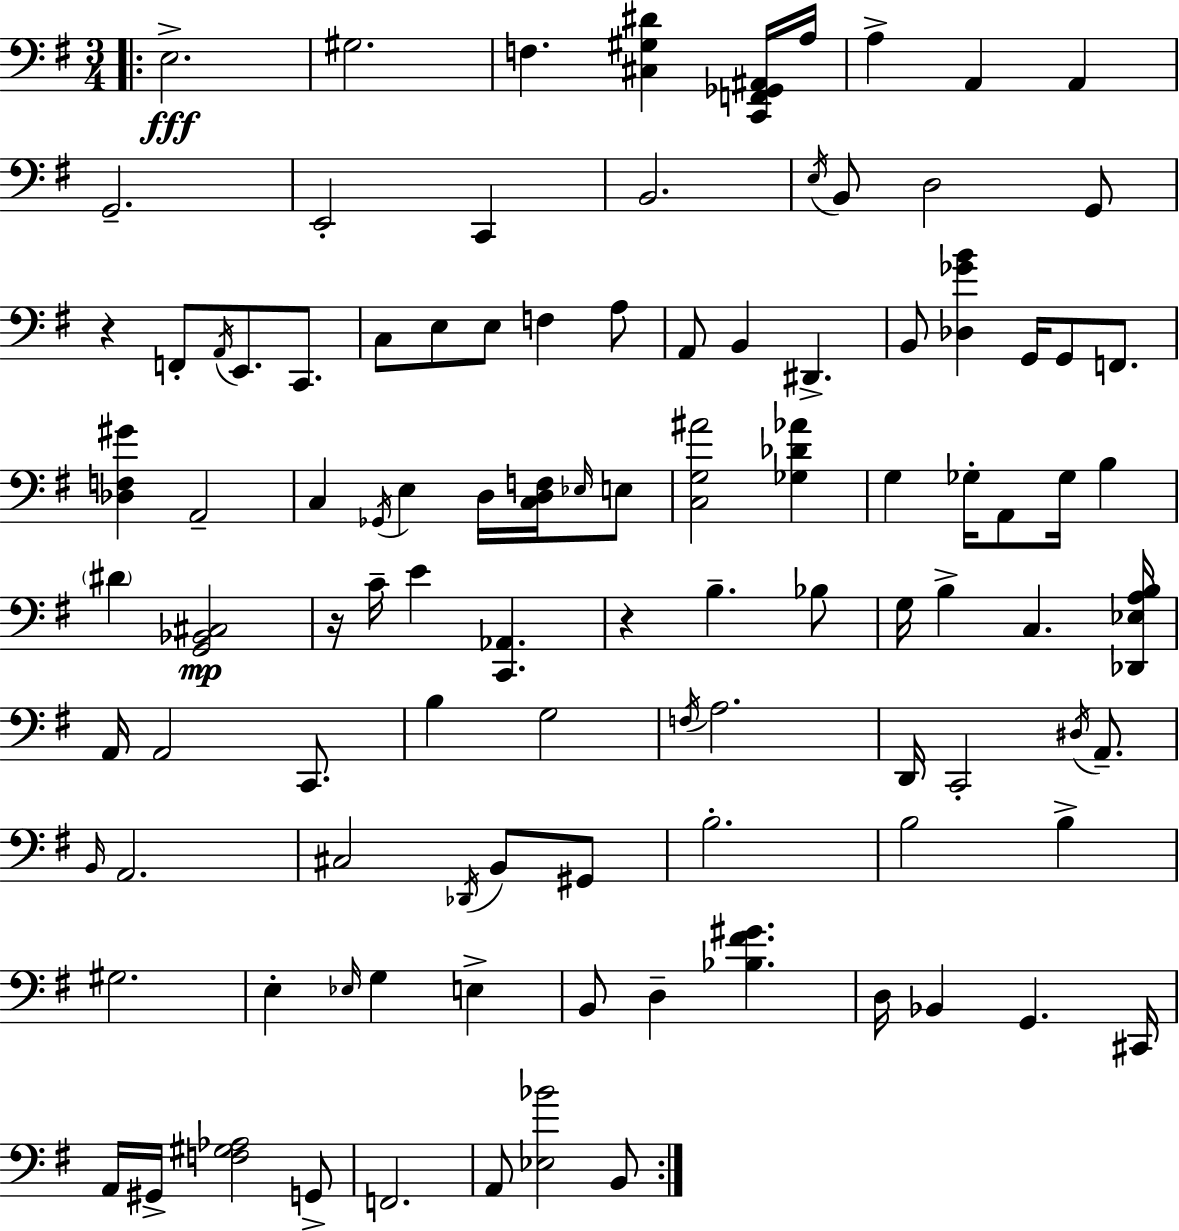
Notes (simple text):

E3/h. G#3/h. F3/q. [C#3,G#3,D#4]/q [C2,F2,Gb2,A#2]/s A3/s A3/q A2/q A2/q G2/h. E2/h C2/q B2/h. {E3/s} B2/e D3/h G2/e R/q F2/e {A2/s} E2/e. C2/e. C3/e E3/e E3/e F3/q A3/e A2/e B2/q D#2/q. B2/e [Db3,Gb4,B4]/q G2/s G2/e F2/e. [Db3,F3,G#4]/q A2/h C3/q {Gb2/s} E3/q D3/s [C3,D3,F3]/s {Eb3/s} E3/e [C3,G3,A#4]/h [Gb3,Db4,Ab4]/q G3/q Gb3/s A2/e Gb3/s B3/q D#4/q [G2,Bb2,C#3]/h R/s C4/s E4/q [C2,Ab2]/q. R/q B3/q. Bb3/e G3/s B3/q C3/q. [Db2,Eb3,A3,B3]/s A2/s A2/h C2/e. B3/q G3/h {F3/s} A3/h. D2/s C2/h {D#3/s} A2/e. {B2/s} A2/h. C#3/h {Db2/s} B2/e G#2/e B3/h. B3/h B3/q G#3/h. E3/q {Eb3/s} G3/q E3/q B2/e D3/q [Bb3,F#4,G#4]/q. D3/s Bb2/q G2/q. C#2/s A2/s G#2/s [F3,G#3,Ab3]/h G2/e F2/h. A2/e [Eb3,Bb4]/h B2/e